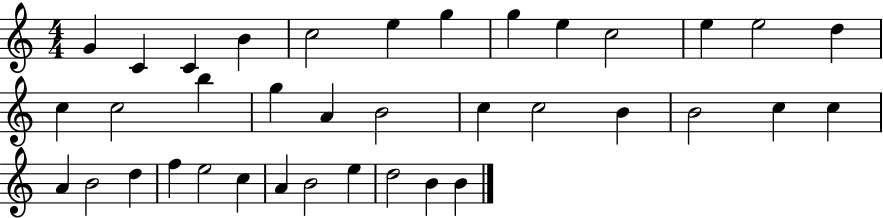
{
  \clef treble
  \numericTimeSignature
  \time 4/4
  \key c \major
  g'4 c'4 c'4 b'4 | c''2 e''4 g''4 | g''4 e''4 c''2 | e''4 e''2 d''4 | \break c''4 c''2 b''4 | g''4 a'4 b'2 | c''4 c''2 b'4 | b'2 c''4 c''4 | \break a'4 b'2 d''4 | f''4 e''2 c''4 | a'4 b'2 e''4 | d''2 b'4 b'4 | \break \bar "|."
}